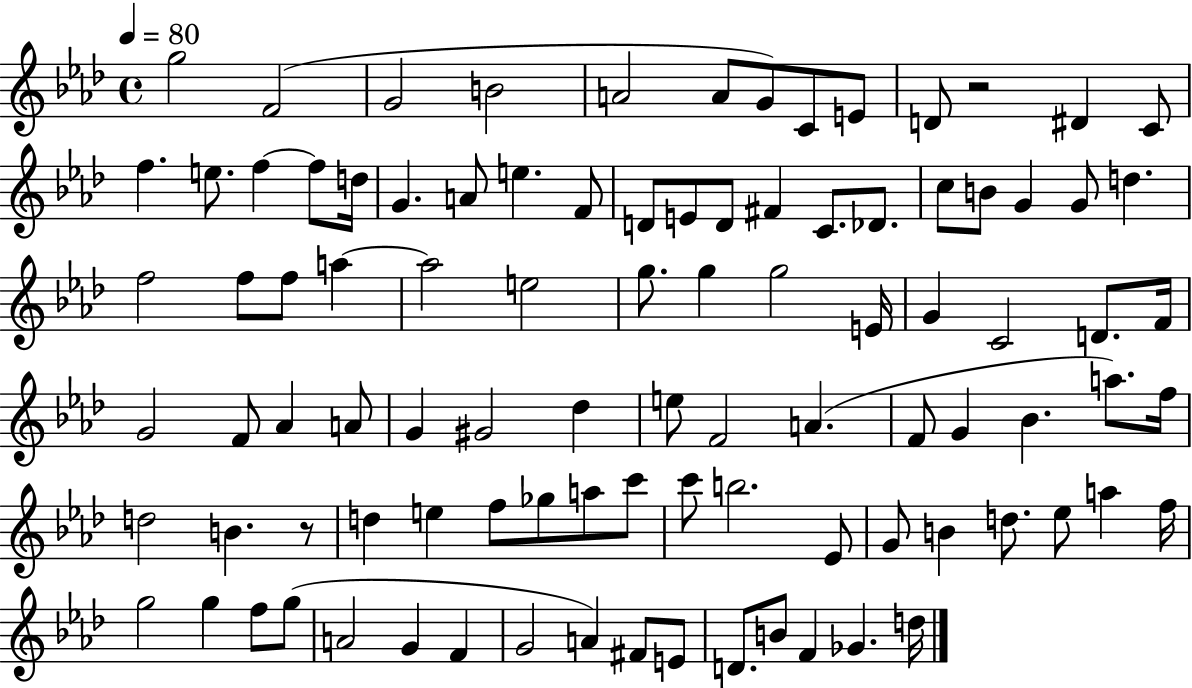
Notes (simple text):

G5/h F4/h G4/h B4/h A4/h A4/e G4/e C4/e E4/e D4/e R/h D#4/q C4/e F5/q. E5/e. F5/q F5/e D5/s G4/q. A4/e E5/q. F4/e D4/e E4/e D4/e F#4/q C4/e. Db4/e. C5/e B4/e G4/q G4/e D5/q. F5/h F5/e F5/e A5/q A5/h E5/h G5/e. G5/q G5/h E4/s G4/q C4/h D4/e. F4/s G4/h F4/e Ab4/q A4/e G4/q G#4/h Db5/q E5/e F4/h A4/q. F4/e G4/q Bb4/q. A5/e. F5/s D5/h B4/q. R/e D5/q E5/q F5/e Gb5/e A5/e C6/e C6/e B5/h. Eb4/e G4/e B4/q D5/e. Eb5/e A5/q F5/s G5/h G5/q F5/e G5/e A4/h G4/q F4/q G4/h A4/q F#4/e E4/e D4/e. B4/e F4/q Gb4/q. D5/s